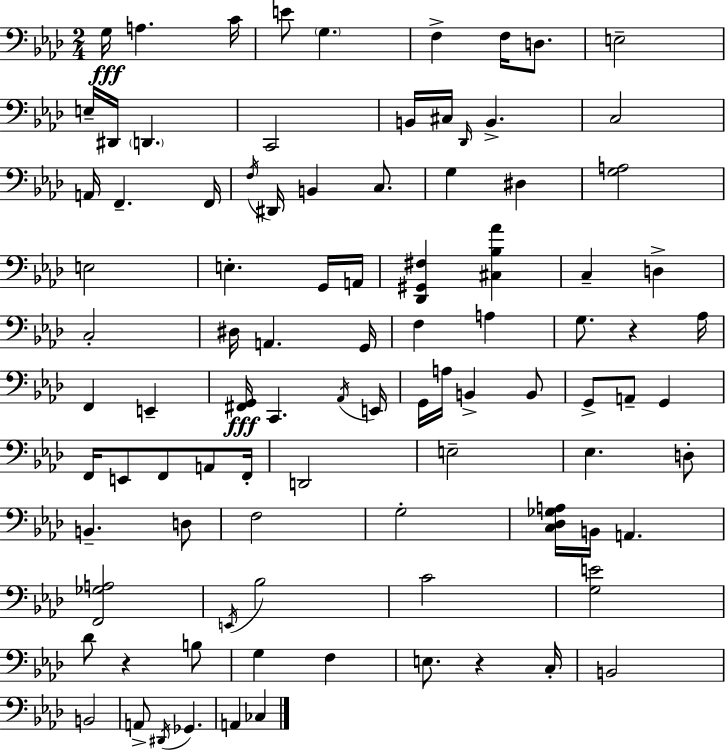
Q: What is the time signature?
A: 2/4